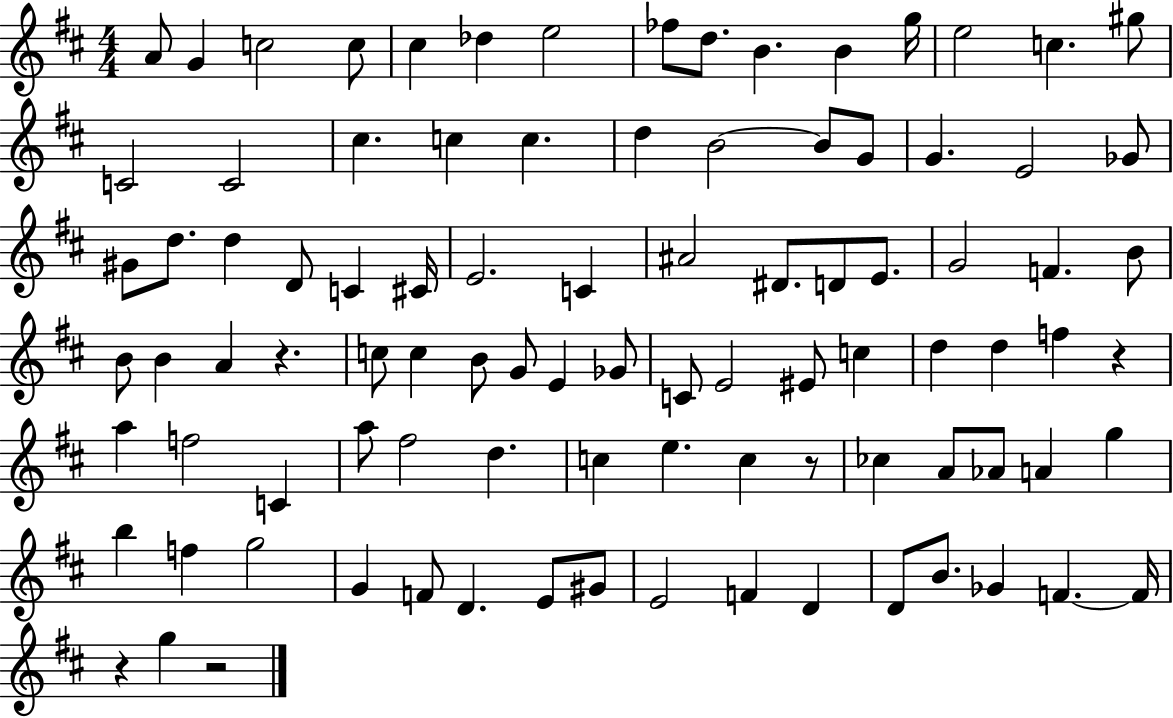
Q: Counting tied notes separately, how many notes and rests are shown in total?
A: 94